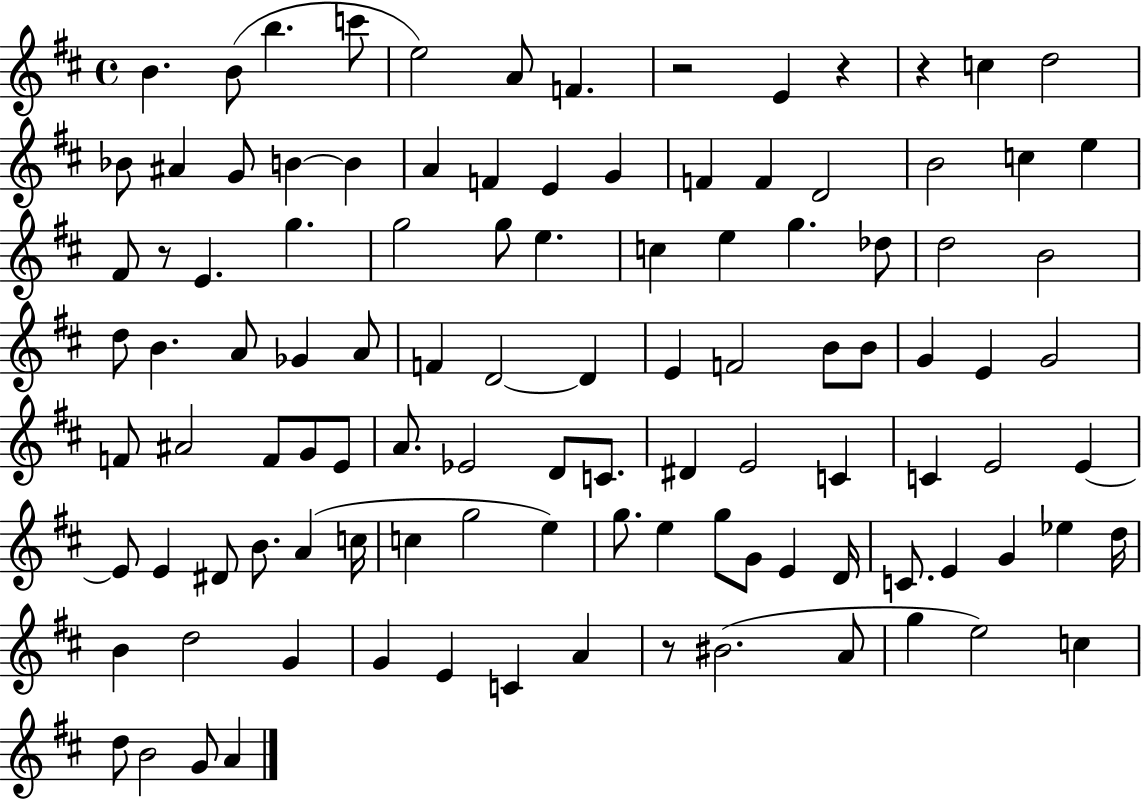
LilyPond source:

{
  \clef treble
  \time 4/4
  \defaultTimeSignature
  \key d \major
  b'4. b'8( b''4. c'''8 | e''2) a'8 f'4. | r2 e'4 r4 | r4 c''4 d''2 | \break bes'8 ais'4 g'8 b'4~ b'4 | a'4 f'4 e'4 g'4 | f'4 f'4 d'2 | b'2 c''4 e''4 | \break fis'8 r8 e'4. g''4. | g''2 g''8 e''4. | c''4 e''4 g''4. des''8 | d''2 b'2 | \break d''8 b'4. a'8 ges'4 a'8 | f'4 d'2~ d'4 | e'4 f'2 b'8 b'8 | g'4 e'4 g'2 | \break f'8 ais'2 f'8 g'8 e'8 | a'8. ees'2 d'8 c'8. | dis'4 e'2 c'4 | c'4 e'2 e'4~ | \break e'8 e'4 dis'8 b'8. a'4( c''16 | c''4 g''2 e''4) | g''8. e''4 g''8 g'8 e'4 d'16 | c'8. e'4 g'4 ees''4 d''16 | \break b'4 d''2 g'4 | g'4 e'4 c'4 a'4 | r8 bis'2.( a'8 | g''4 e''2) c''4 | \break d''8 b'2 g'8 a'4 | \bar "|."
}